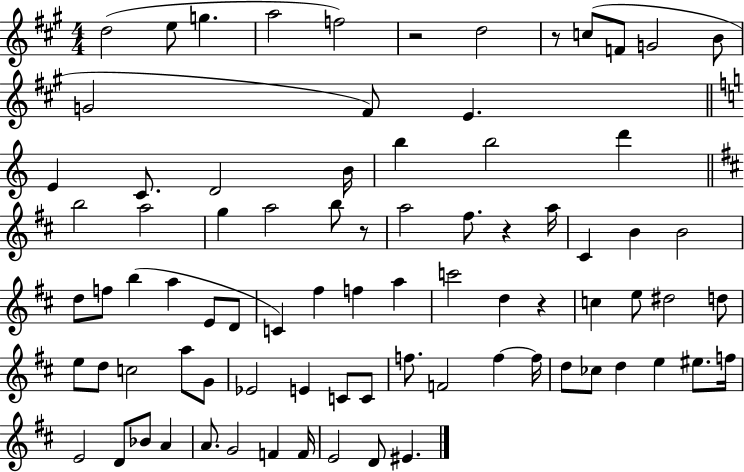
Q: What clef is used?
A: treble